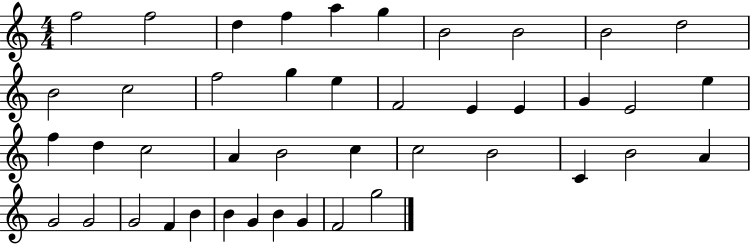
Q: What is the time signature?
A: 4/4